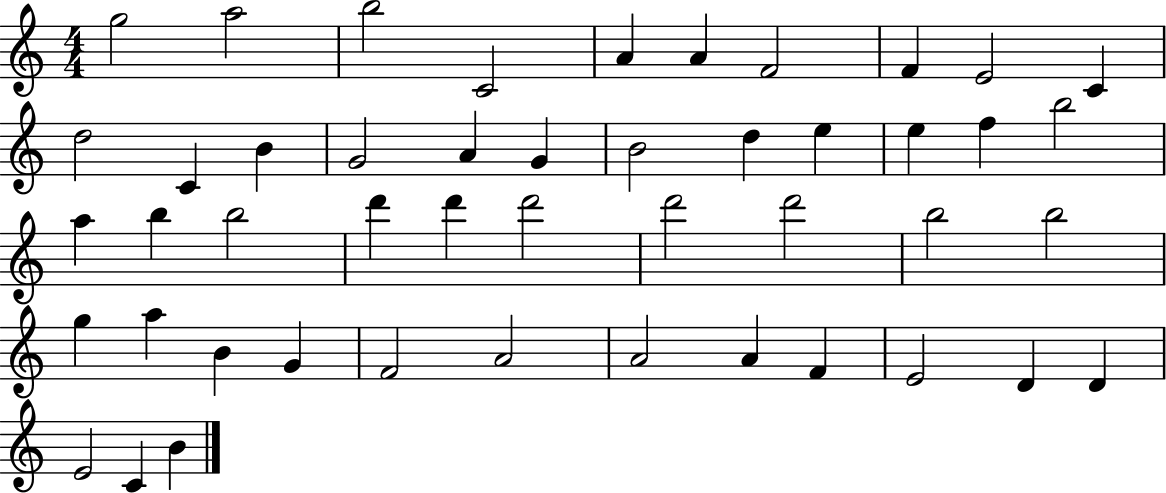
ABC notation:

X:1
T:
M:4/4
L:1/8
K:C
g4 a4 | b4 C4 | A2 A2 F4 | F2 E4 C2 |
d4 C2 B2 | G4 A2 G2 | B4 d2 e2 | e2 f2 b4 |
a2 b2 b4 | d'2 d'2 d'4 | d'4 d'4 | b4 b4 |
g2 a2 B2 G2 | F4 A4 | A4 A2 F2 | E4 D2 D2 |
E4 C2 B2 |]